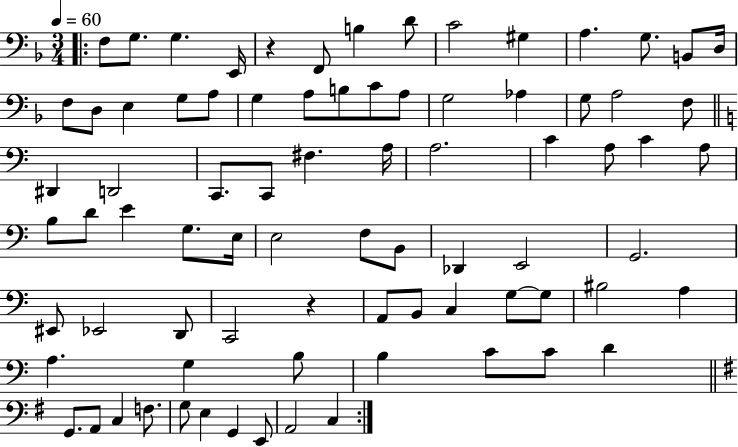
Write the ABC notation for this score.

X:1
T:
M:3/4
L:1/8
Q:1/4=60
K:F clef=bass
|: F, G,3/2 G,3 E,,/2 | z2 F,, =B,2 D | C4 ^G,2 | A,3 G,3/2 =B,, D,/2 |
F, D, E,2 G, A, | G,2 A, =B, C A, | G,4 _A,2 | G, A,4 F, ||
K:C clef=bass
^D,,2 =D,,4 | C,,3/2 C,, ^F,3 A,/2 | A,6 | C2 A, C2 A, |
B, D E2 G,3/2 E,/2 | E,4 F, B,, | _D,,2 E,,4 | G,,6 |
^E,, _E,,4 D,, | C,,4 z2 | A,, B,, C,2 G,- G, | ^B,4 A,2 |
A,3 G,2 B, | B,2 C C D2 ||
K:G clef=bass
G,,3/2 A,, C,2 =F,3/2 | G, E,2 G,,2 E,, | A,,4 C,2 :|